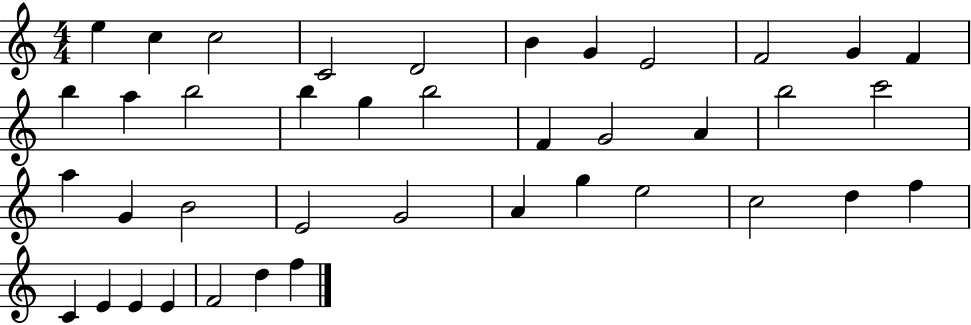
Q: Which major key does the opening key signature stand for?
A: C major